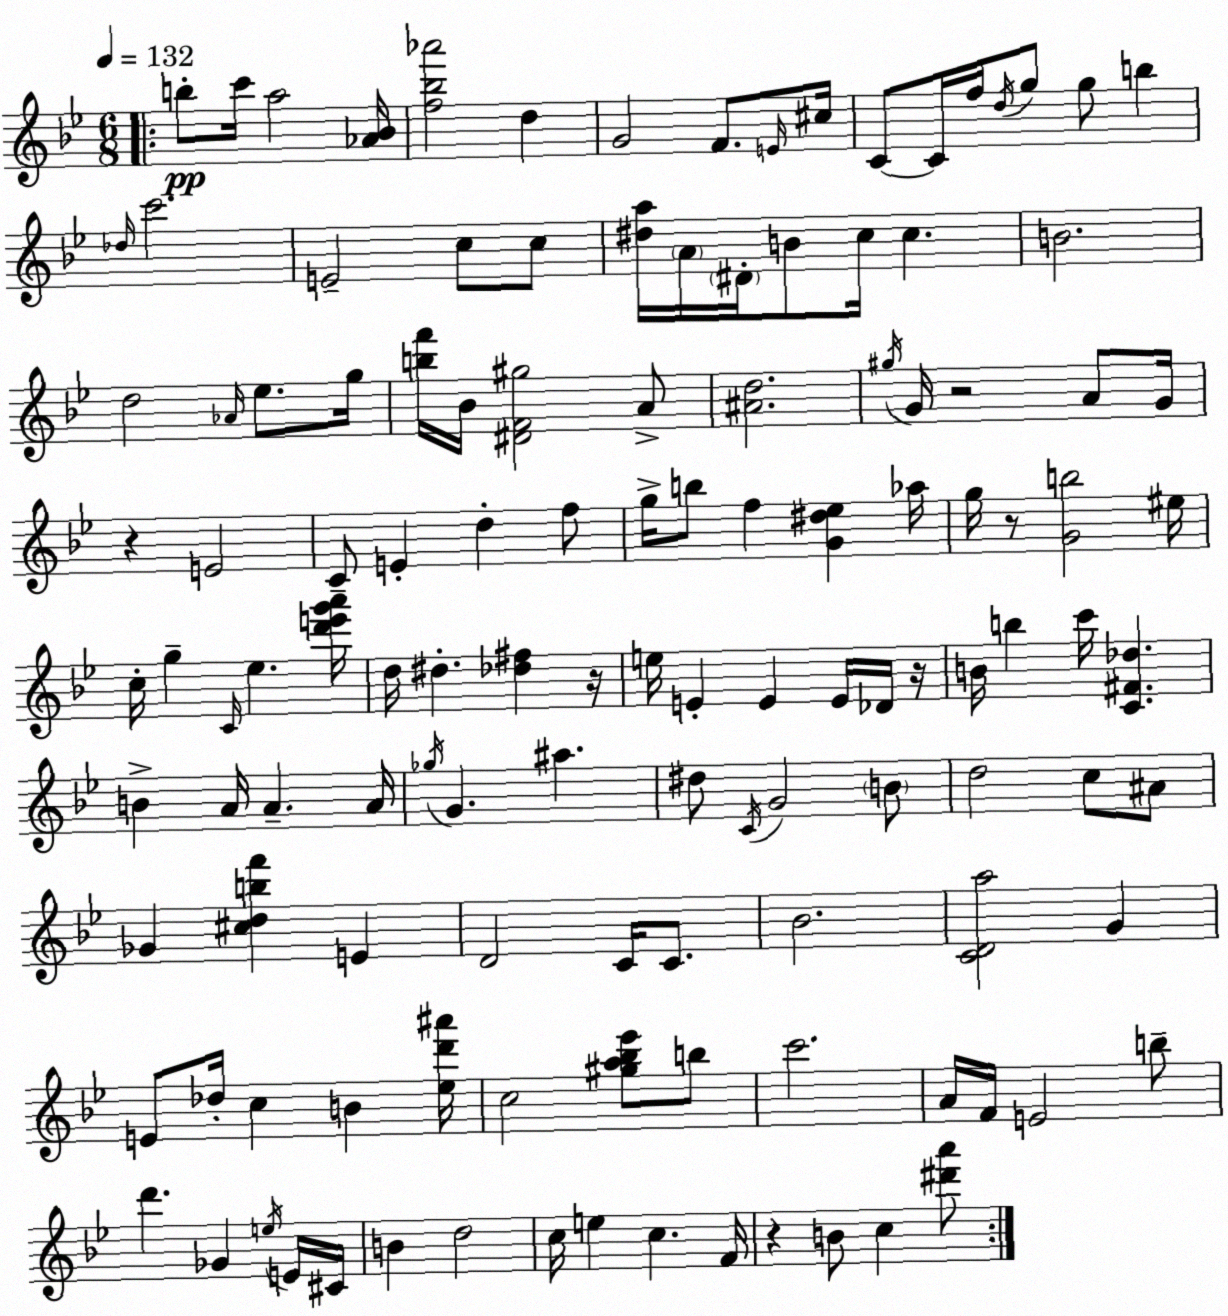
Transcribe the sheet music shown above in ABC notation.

X:1
T:
M:6/8
L:1/8
Q:1/4=132
K:Gm
|: !pp!.=b c'/2 a4 [_A_B]/2 | [fb_a']4 d2 | G4 F3/2 {=E/2} ^c/2 | C- C/2 f/2 {/d/2} g g =b2 |
{_d/2} c'6 | !tenuto!=E4 c c | [^da]/2 A/2 .^D/2 =B c/2 c3 | =B6 |
d4 {_A/2} e3/2 g/2 | [=bf']/2 _B/2 [^DF^g]4 !accent!A | [^Ad]6 | {/^g/2} =G/2 z4 A =G/2 |
z2 =E4 | !tenuto!C .=E2 .d2 f | !accent!g/2 =b f2 [G^de]2 _a/2 | g/2 z [G=b]4 ^e/2 |
.c/2 !tenuto!g2 {C/2} e3 [d'=e'g'a']/2 | d/2 .^d3 [_d^f]2 z/2 | =e/2 .=E2 =E2 =E/2 _D/2 z/2 | =B/2 =b2 c'/2 [C^F_d]3 |
!accent!=B2 A/2 !tenuto!A3 A/2 | {/_g/2} =G3 ^a3 | ^d {/C/2} G4 =B | d4 c ^A |
_G2 [^cd=bf']2 =E2 | D4 C/2 C3/2 | B6 | [CDa]4 G2 |
=E ._d/2 c2 =B2 [_e=d'^a']/2 | c4 [^gabe'] =b | c'6 | A/2 F/2 =E4 !tenuto!=b |
d'3 _G2 {/=e/2} =E/2 ^C/2 | =B2 d4 | c/2 =e2 c3 F/2 | z2 =B c2 [^d'a'] :|